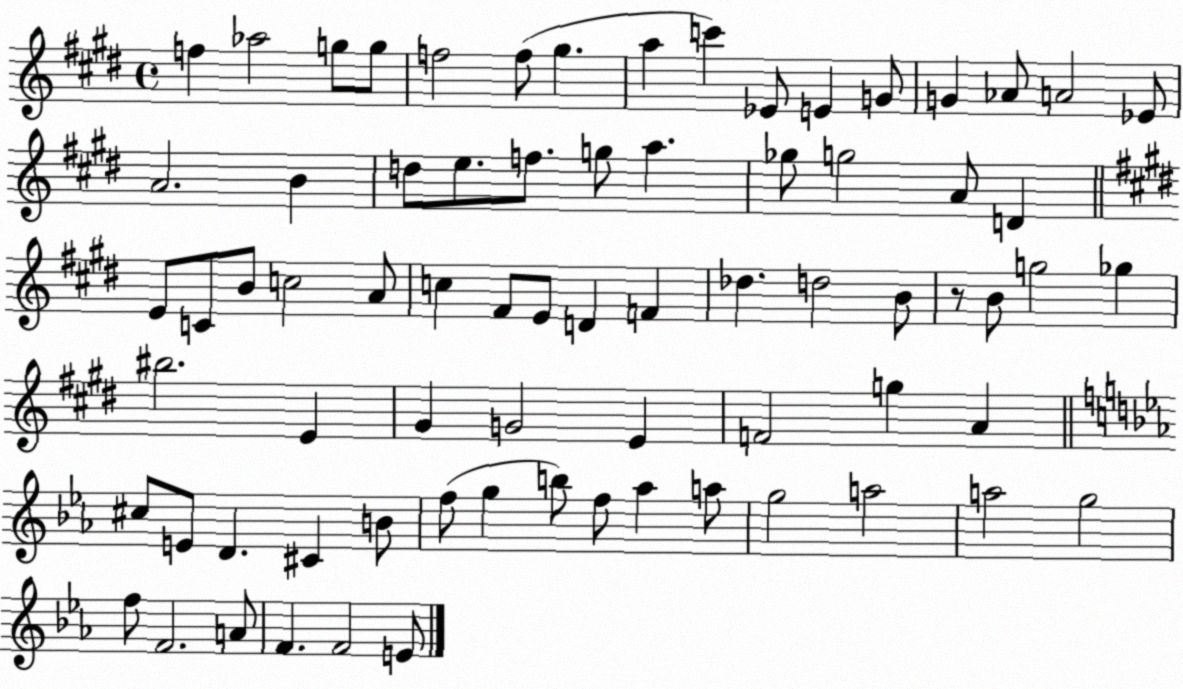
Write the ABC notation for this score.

X:1
T:
M:C
L:1/8
K:E
=f2 _a4 =g =g | =f4 (=f g3 | a2 =c'2) _E =E2 =G | =G2 _A =A4 _E |
A6 B2 | =d e3/2 =f3/2 =g a3 | _g =g4 A =D2 ||
K:E
E =C B =c4 A | =c2 F E =D2 =F2 | _d3 =d4 B | z B =g4 _g2 |
^b6 E2 | G2 =G4 E2 | =F4 =g2 A2 ||
K:Cm
^c =E D3 ^C2 =B | (f g2 =b) f a2 =a | g4 =a4 | =a4 g4 |
f F6 =A | F3 F4 =E |]